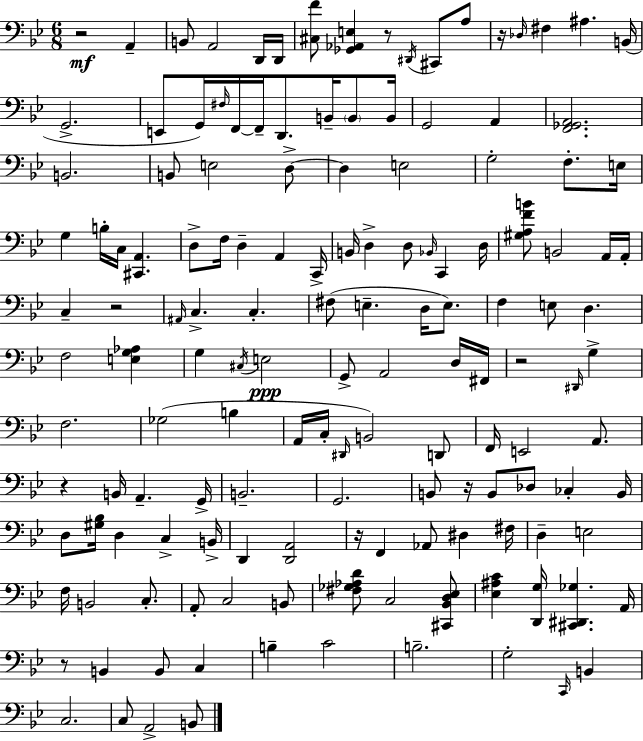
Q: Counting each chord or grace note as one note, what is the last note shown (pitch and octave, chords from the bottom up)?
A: B2